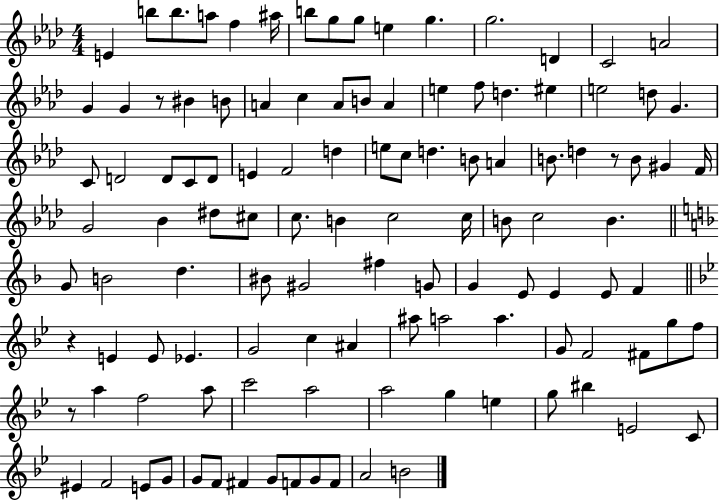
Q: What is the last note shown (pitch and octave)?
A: B4